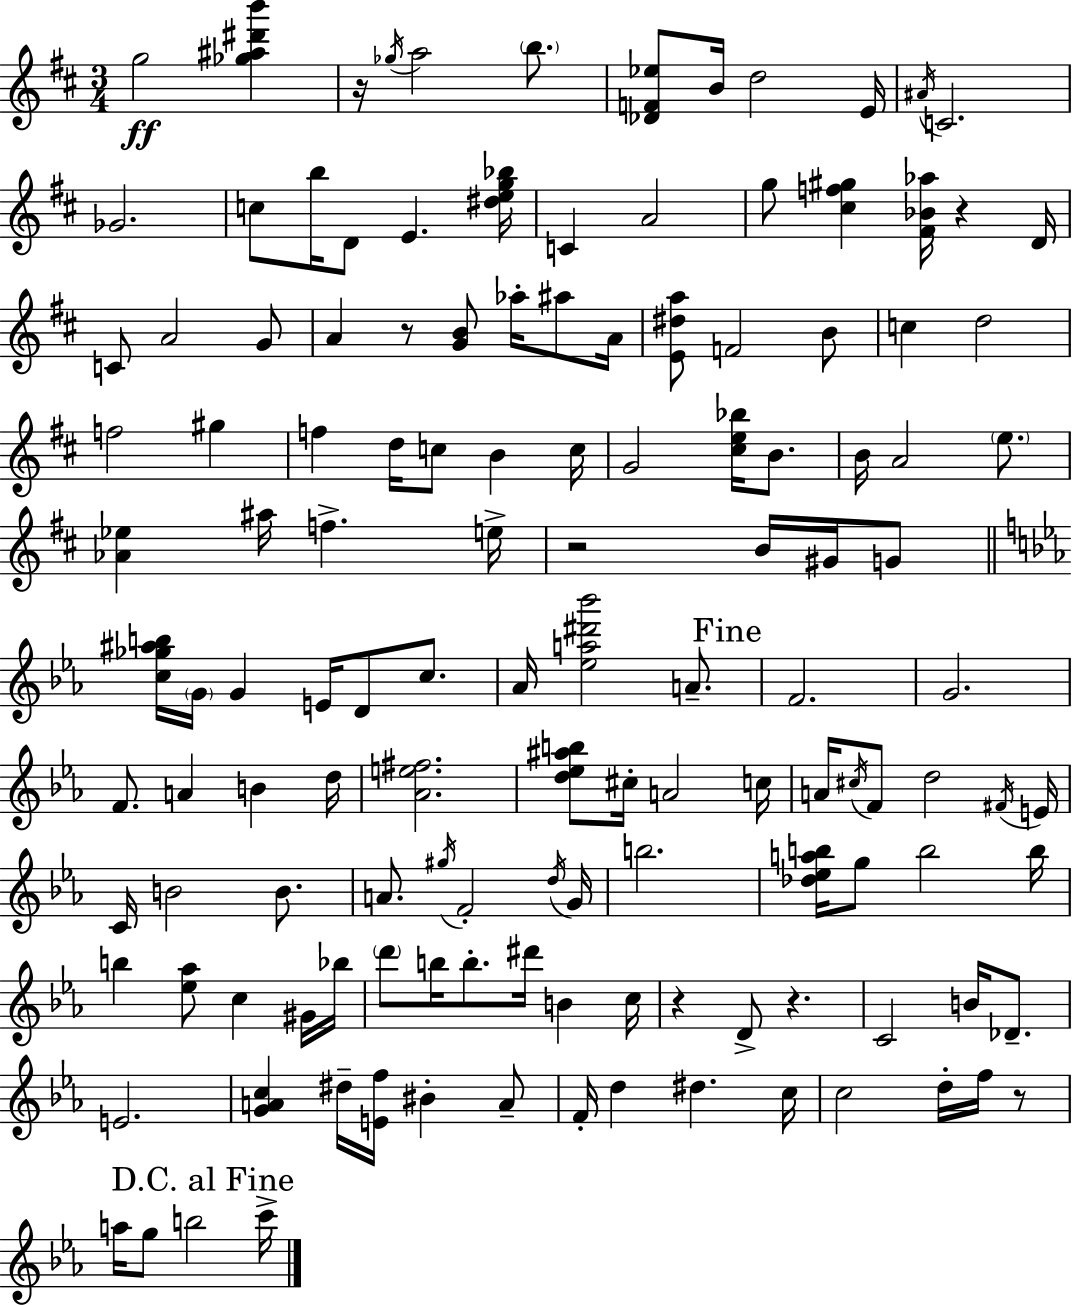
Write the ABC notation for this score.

X:1
T:
M:3/4
L:1/8
K:D
!ff!g4 [_g^a^d'b']2 | z/2 {/_g/2} a4 b3/2 | [_D=F_e] B/2 =d4 =E/2 | {/^A/2} =C6 |
_G6 | =c b/2 D E3 [^deg_b]/2 | =C2 A4 | g [c=f^g]2 [^F_B_a]/2 z2 D/2 |
=C A4 G | A2 z [GB] ._a/2 ^a =A/2 | [E^da] =F4 B | =c2 d4 |
=f4 ^g2 | =f2 d/2 =c B2 =c/2 | G4 [ce_b]/2 =B3/2 | B/2 A4 e3/2 |
[_A_e]2 ^a/2 !accent!=f3 !accent!=e/2 | z4 B/2 ^G/2 =G ||
K:Eb
[c_g^a=b]/2 =G/2 =G2 =E/2 D c3/2 | A/2 [e=a^d'b']4 !tenuto!=A3/2 "^Fine"| F6 | G6 |
F3/2 =A2 =B2 d/2 | [A=e^f]6 | [de^a=b] .^c/2 =A4 =c/2 | =A/2 {/^c/2} F d4 {/^F/2} =E/2 |
C/2 =B4 =B3/2 | =A3/2 {/^g/2} .F4 {/d/2} =G/2 | =b6 | [_de=a=b]/2 g =b4 =b/2 |
=b2 [ea] c2 ^G/2 _b/2 | d' =b/2 .=b3/2 ^d'/2 =B2 c/2 | z2 !accent!D z3 | C4 =B/2 !tenuto!_D3/2 |
=E6 | [G=Ac]2 !tenuto!^d/2 [=Ef]/2 .^B2 !tenuto!=A | .F/2 d2 ^d3 c/2 | c4 .d/2 f/2 z |
=a/2 g =b4 !accent!c'/2 "^D.C. al Fine"|]